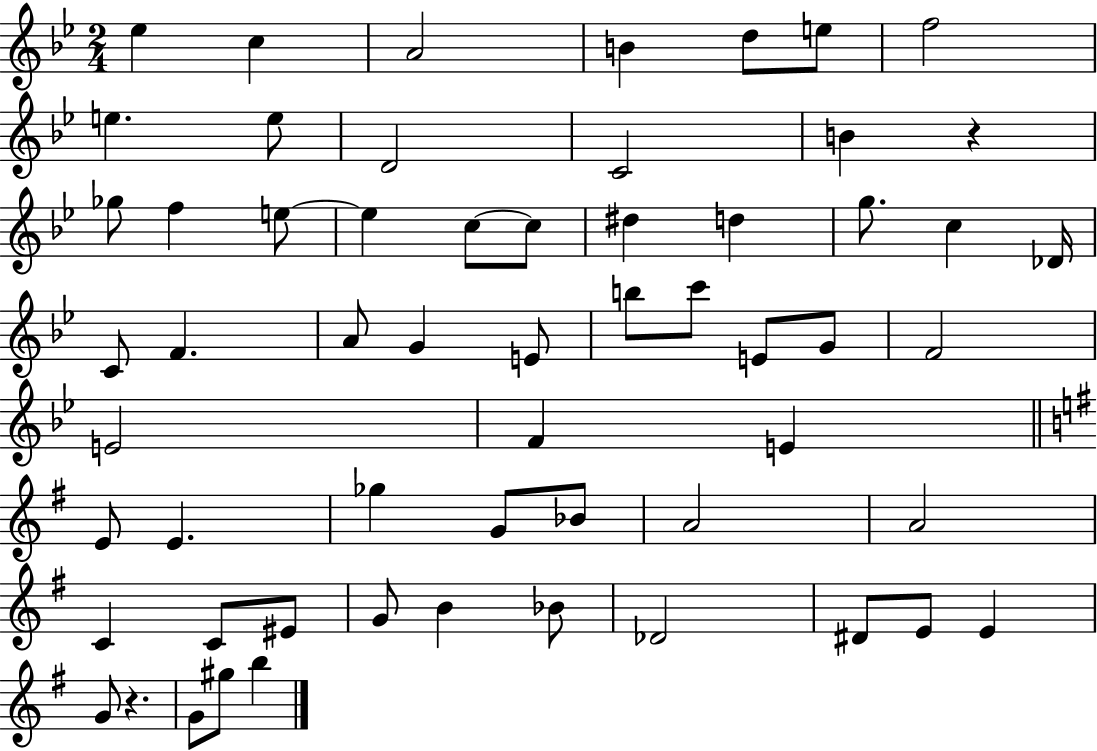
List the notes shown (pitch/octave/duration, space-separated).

Eb5/q C5/q A4/h B4/q D5/e E5/e F5/h E5/q. E5/e D4/h C4/h B4/q R/q Gb5/e F5/q E5/e E5/q C5/e C5/e D#5/q D5/q G5/e. C5/q Db4/s C4/e F4/q. A4/e G4/q E4/e B5/e C6/e E4/e G4/e F4/h E4/h F4/q E4/q E4/e E4/q. Gb5/q G4/e Bb4/e A4/h A4/h C4/q C4/e E#4/e G4/e B4/q Bb4/e Db4/h D#4/e E4/e E4/q G4/e R/q. G4/e G#5/e B5/q